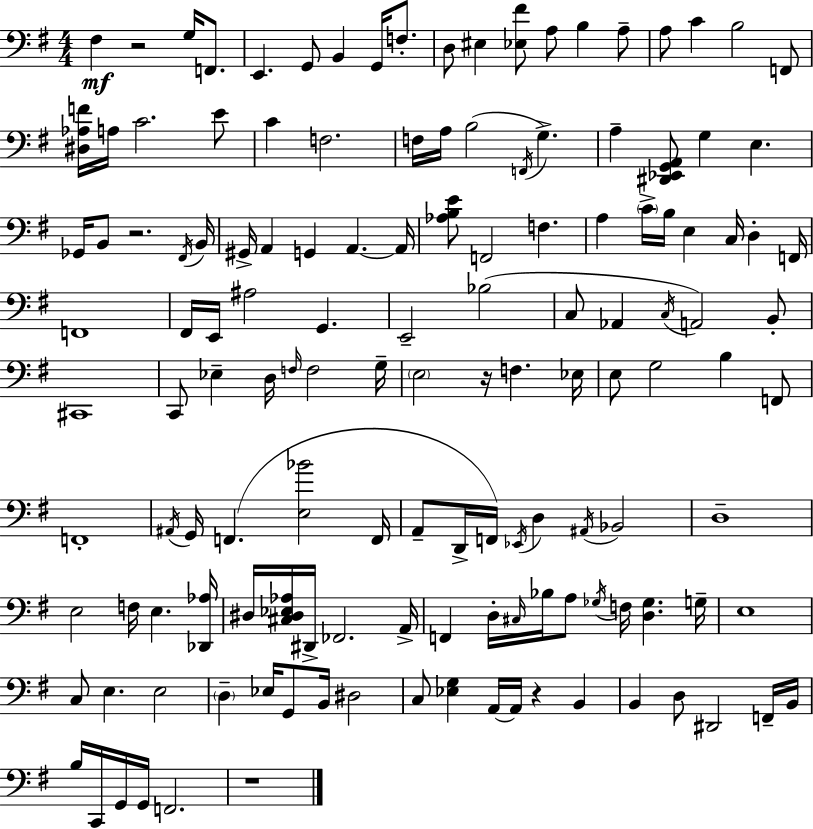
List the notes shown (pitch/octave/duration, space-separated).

F#3/q R/h G3/s F2/e. E2/q. G2/e B2/q G2/s F3/e. D3/e E#3/q [Eb3,F#4]/e A3/e B3/q A3/e A3/e C4/q B3/h F2/e [D#3,Ab3,F4]/s A3/s C4/h. E4/e C4/q F3/h. F3/s A3/s B3/h {F2/s} G3/q. A3/q [D#2,Eb2,G2,A2]/e G3/q E3/q. Gb2/s B2/e R/h. {F#2/s} B2/s G#2/s A2/q G2/q A2/q. A2/s [Ab3,B3,E4]/e F2/h F3/q. A3/q C4/s B3/s E3/q C3/s D3/q F2/s F2/w F#2/s E2/s A#3/h G2/q. E2/h Bb3/h C3/e Ab2/q {C3/s} A2/h B2/e C#2/w C2/e Eb3/q D3/s {F3/s} F3/h G3/s E3/h R/s F3/q. Eb3/s E3/e G3/h B3/q F2/e F2/w {A#2/s} G2/s F2/q. [E3,Bb4]/h F2/s A2/e D2/s F2/s {Eb2/s} D3/q {A#2/s} Bb2/h D3/w E3/h F3/s E3/q. [Db2,Ab3]/s D#3/s [C#3,D#3,Eb3,Ab3]/s D#2/s Fb2/h. A2/s F2/q D3/s {C#3/s} Bb3/s A3/e {Gb3/s} F3/s [D3,Gb3]/q. G3/s E3/w C3/e E3/q. E3/h D3/q Eb3/s G2/e B2/s D#3/h C3/e [Eb3,G3]/q A2/s A2/s R/q B2/q B2/q D3/e D#2/h F2/s B2/s B3/s C2/s G2/s G2/s F2/h. R/w